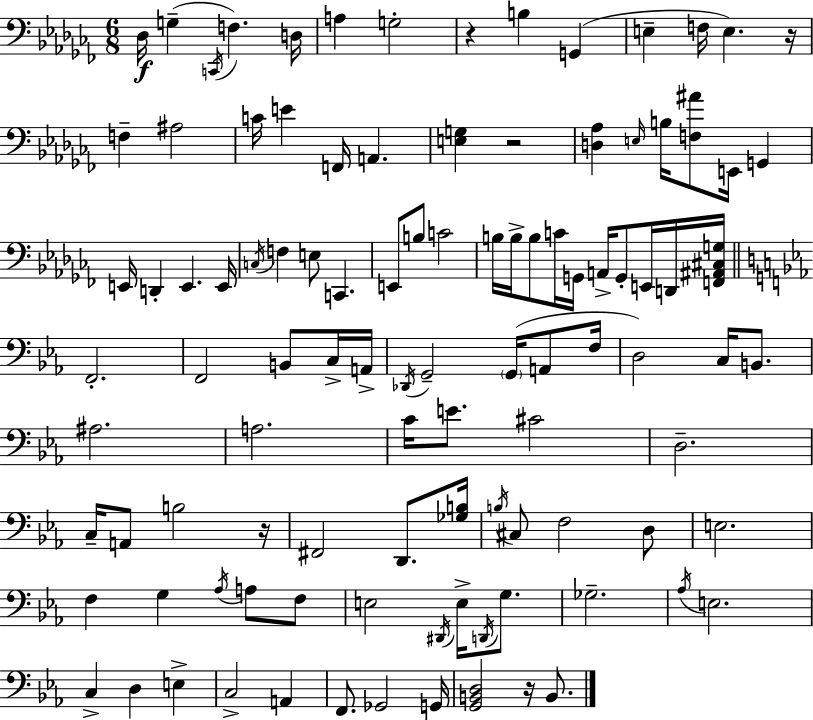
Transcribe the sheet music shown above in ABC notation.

X:1
T:
M:6/8
L:1/8
K:Abm clef=bass
!f!D,/2 (!tenuto!=G,2 {/=C,,/2} =F,3) =D,/2 | =A,2 .=G,4 | z2 =B,2 (=G,,2 | !tenuto!=E,2 =F,/2 =E,3) z/2 |
!tenuto!=F,2 ^A,4 | =C/2 =E2 =F,,/2 =A,,3 | [=E,=G,]2 z4 | [=D,A,]2 {=E,/2} =B,/2 [=F,^A] =E,,/2 =G,,2 |
=E,,/2 .=D,,2 =E,,3 =E,,/2 | {/=C,/2} =F,2 =E, =C,,3 | =E,, =B, =C4 | =B,/2 !accent!=B,/2 =B, =C/2 =G,,/2 !accent!=A,,/2 .=G,, =E,,/2 =D,,/2 [=F,,^A,,^C,=G,]/2 ||
K:Cm clef=bass
.F,,6 | F,,4 =B,, !accent!C,/2 !accent!=A,,/2 | {/_D,,/2} !tenuto!G,,4 (G,,/2 =A,, F,/2 | D,4) C,/2 =B,,3/2 |
^A,6 | =A,6 | C/2 =E3/2 ^C4 | !tenuto!D,6 |
!tenuto!C,/2 =A,, =B,4 z/2 | ^F,,4 D,,3/2 [_G,=B,]/2 | {/=B,/2} ^C, F,4 D, | =E,6 |
F,2 G,2 {/A,/2} =A, F, | =E,4 {/^D,,/2} !accent!=E,/2 {/=D,,/2} G,3/2 | !tenuto!_G,6 | {/A,/2} =E,6 |
!accent!C,2 D,2 !accent!=E,2 | !accent!C,4 =A,,2 | F,,3/2 _G,,4 =G,,/2 | [G,,=B,,D,]4 z/2 =B,,3/2 |]